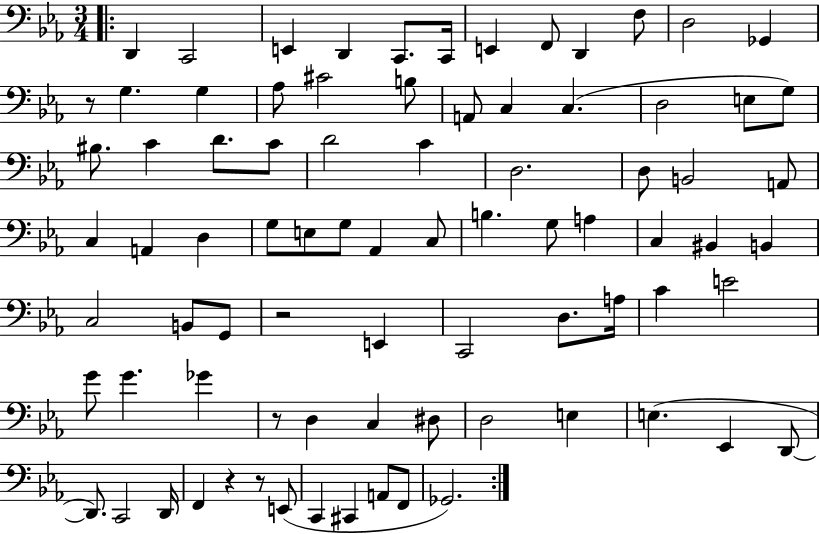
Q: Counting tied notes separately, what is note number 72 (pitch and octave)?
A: E2